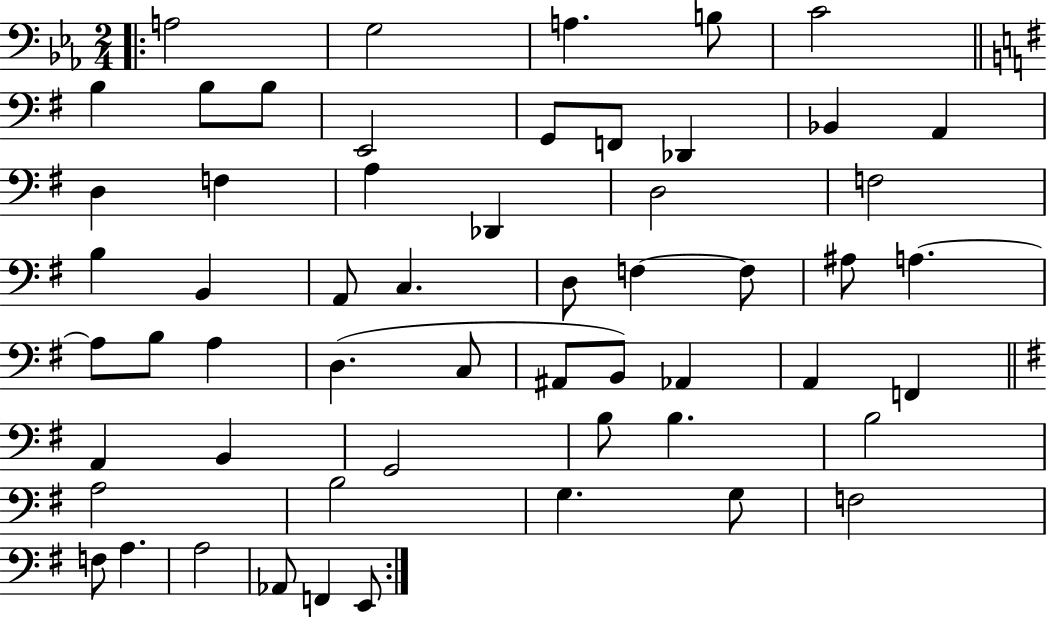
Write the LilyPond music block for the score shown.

{
  \clef bass
  \numericTimeSignature
  \time 2/4
  \key ees \major
  \repeat volta 2 { \bar ".|:" a2 | g2 | a4. b8 | c'2 | \break \bar "||" \break \key g \major b4 b8 b8 | e,2 | g,8 f,8 des,4 | bes,4 a,4 | \break d4 f4 | a4 des,4 | d2 | f2 | \break b4 b,4 | a,8 c4. | d8 f4~ f8 | ais8 a4.~ | \break a8 b8 a4 | d4.( c8 | ais,8 b,8) aes,4 | a,4 f,4 | \break \bar "||" \break \key g \major a,4 b,4 | g,2 | b8 b4. | b2 | \break a2 | b2 | g4. g8 | f2 | \break f8 a4. | a2 | aes,8 f,4 e,8 | }
}